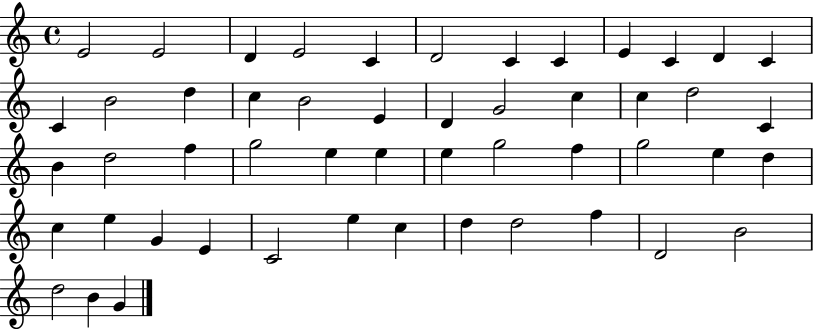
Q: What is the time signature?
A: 4/4